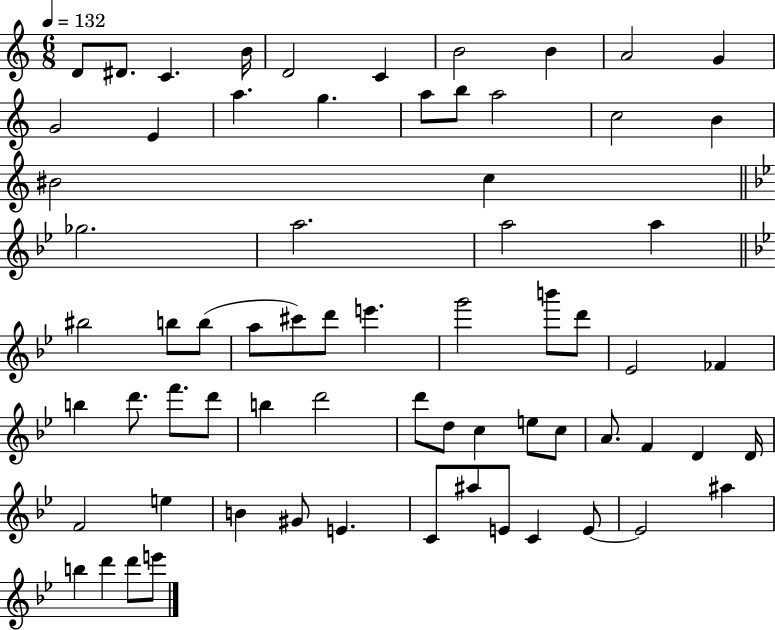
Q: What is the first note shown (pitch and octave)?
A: D4